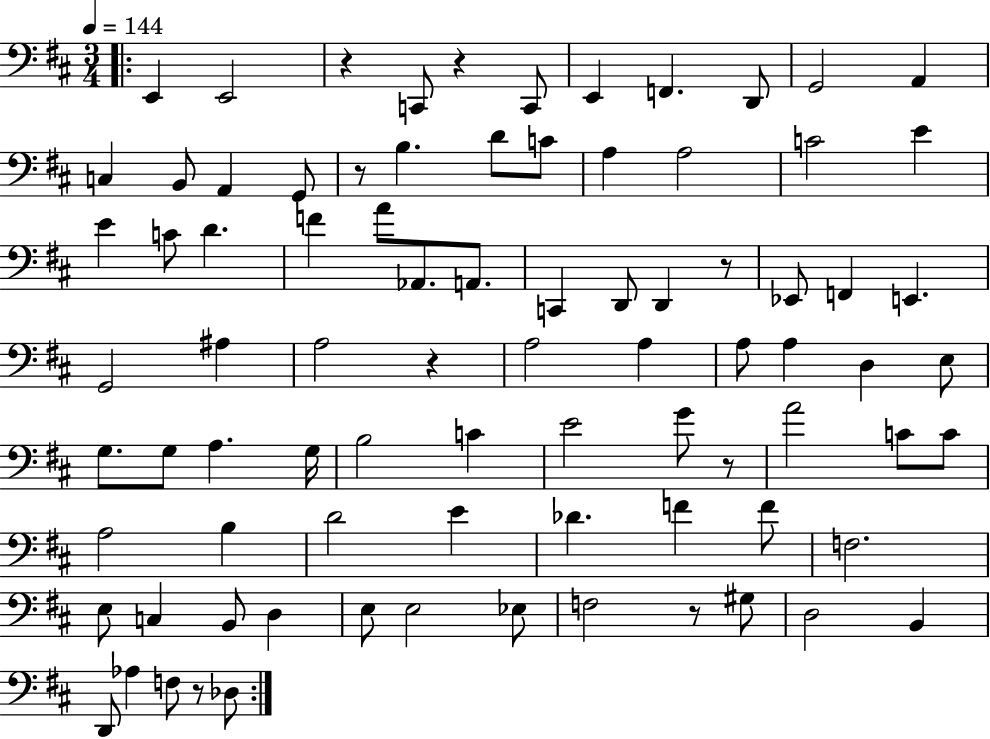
X:1
T:
M:3/4
L:1/8
Q:1/4=144
K:D clef=bass
|: E,,2 E,,4 | z2 =C,, z2 =C,, | E,,2 =F,,3 D,, | G,,4 A,,2 |
=C,2 B,, A,,2 G,, | z B,3 D =C | A,2 A,4 | =C4 E2 |
E2 =C D3 | =F2 A _A,,3/2 =A,,3/2 | =C,,2 D,, D,,2 z | _E,, =F,,2 =E,,3 |
G,,4 ^A,2 | A,4 z2 | A,4 A,2 | A, A,2 D,2 E, |
G,3/2 G, A,3 G,/2 | B,4 =C2 | E4 G z | A4 =C =C |
A,4 B,2 | D4 E2 | _D3 =F2 =F | =F,6 |
E, =C,2 B,, D,2 | E, E,4 _E, | =F,4 z ^G, | D,4 B,,2 |
D,, _A,2 =F, z _D, :|